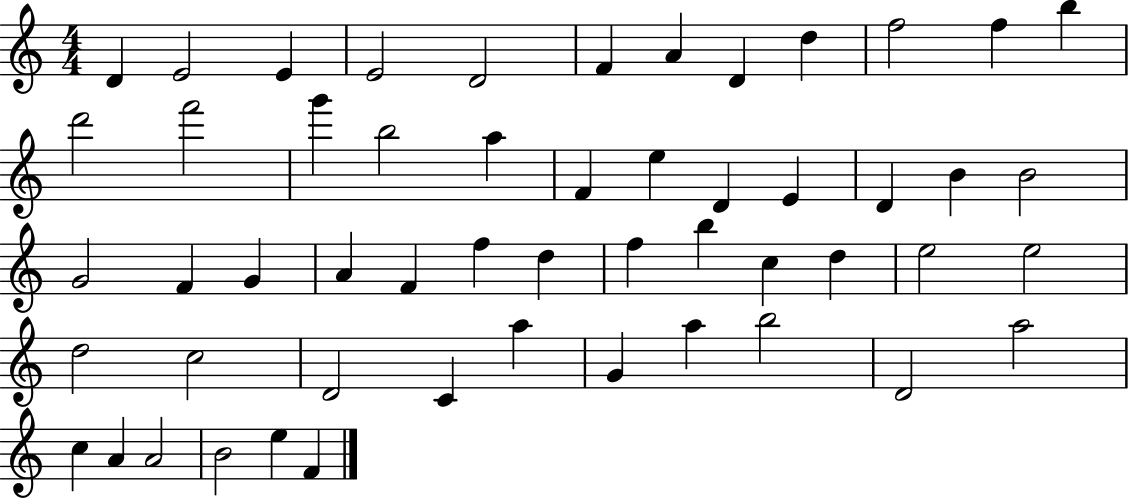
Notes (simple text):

D4/q E4/h E4/q E4/h D4/h F4/q A4/q D4/q D5/q F5/h F5/q B5/q D6/h F6/h G6/q B5/h A5/q F4/q E5/q D4/q E4/q D4/q B4/q B4/h G4/h F4/q G4/q A4/q F4/q F5/q D5/q F5/q B5/q C5/q D5/q E5/h E5/h D5/h C5/h D4/h C4/q A5/q G4/q A5/q B5/h D4/h A5/h C5/q A4/q A4/h B4/h E5/q F4/q